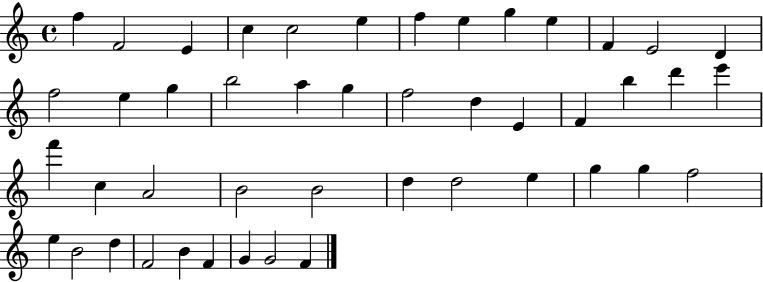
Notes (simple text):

F5/q F4/h E4/q C5/q C5/h E5/q F5/q E5/q G5/q E5/q F4/q E4/h D4/q F5/h E5/q G5/q B5/h A5/q G5/q F5/h D5/q E4/q F4/q B5/q D6/q E6/q F6/q C5/q A4/h B4/h B4/h D5/q D5/h E5/q G5/q G5/q F5/h E5/q B4/h D5/q F4/h B4/q F4/q G4/q G4/h F4/q